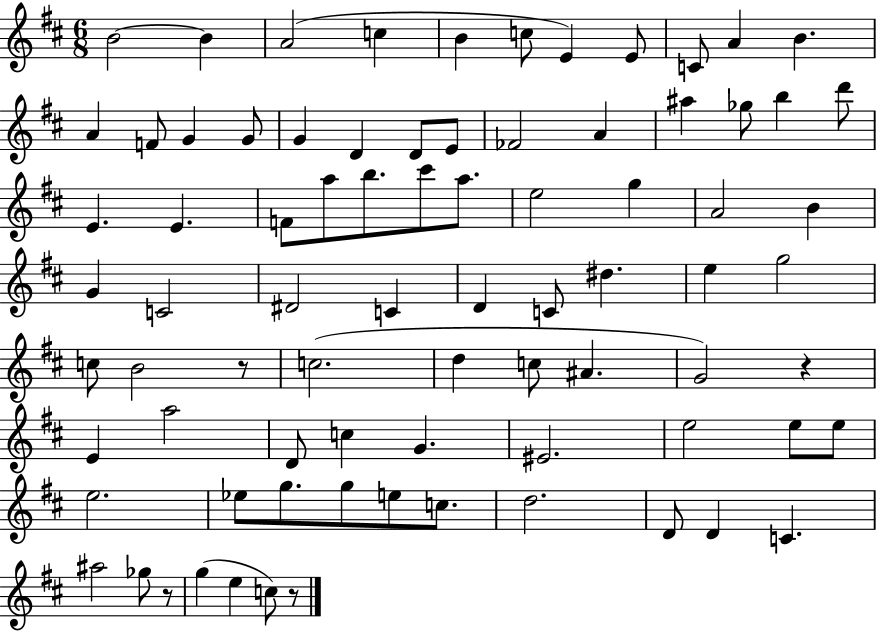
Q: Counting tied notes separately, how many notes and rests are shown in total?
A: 80